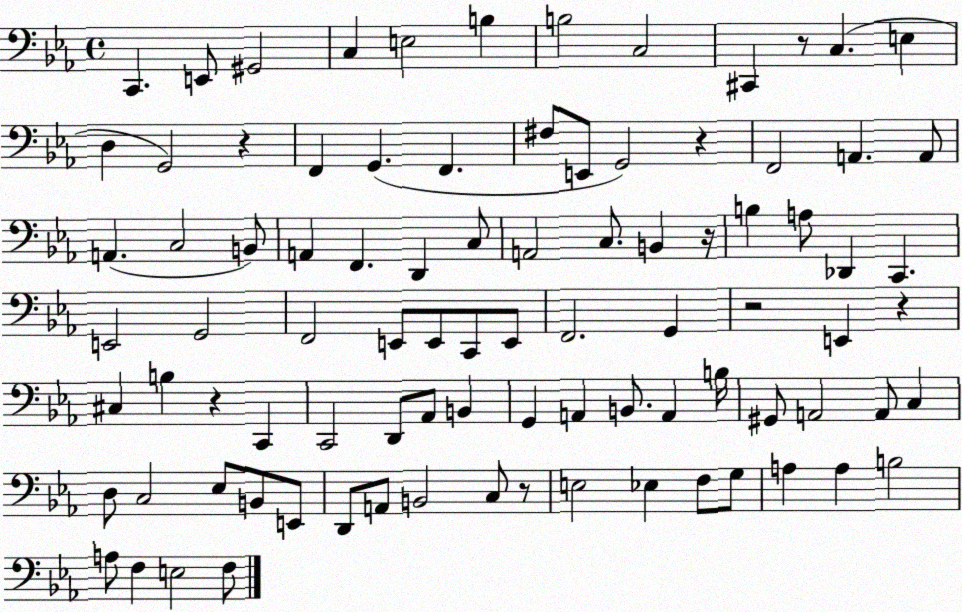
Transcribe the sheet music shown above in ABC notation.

X:1
T:
M:C
L:1/8
K:Eb clef=bass
C,,3 =E,, ^G,,4 | C,2 =E,4 =B,2 | =B,4 C,4 | ^C,,2 z (=C,3 =E,2 |
D,2 G,,4) z2 | F,,2 (G,,3 F,,3 | ^F, =E,, G,,4) z2 | F,,4 =A,,3 =A,, |
(=A,,3 C,4 =B,,) | =A,,2 F,,3 D,,2 C, | =A,,4 C,3/2 =B,,2 z/2 | =B,2 =A, _D,,2 C,,3 |
=E,,4 G,,4 | F,,4 =E,, =E,, C,, =E,, | F,,6 G,,2 | z4 =E,,2 z2 |
^C,2 =B,2 z2 =C,,2 | C,,4 D,, A,, =B,,2 | G,,2 =A,,2 =B,,3/2 =A,,2 =B,/2 | ^G,, =A,,4 =A,, C,2 |
D, C,4 E, =B,, =E,, | D,, =A,, =B,,4 C, z | =E,4 _E,2 F, G, | =A,2 =A,2 =B,4 |
=A, F,2 =E,4 F, |]